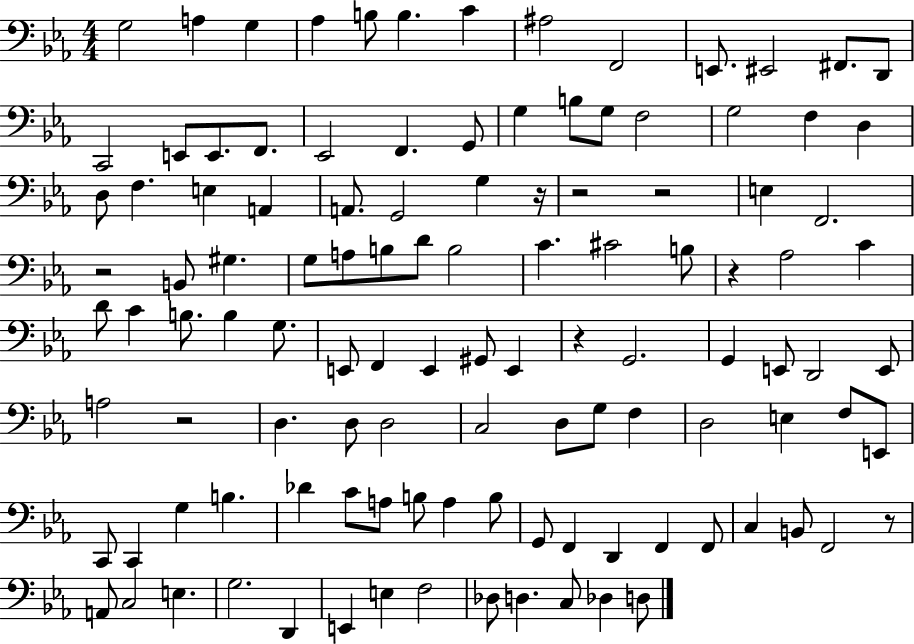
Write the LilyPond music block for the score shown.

{
  \clef bass
  \numericTimeSignature
  \time 4/4
  \key ees \major
  g2 a4 g4 | aes4 b8 b4. c'4 | ais2 f,2 | e,8. eis,2 fis,8. d,8 | \break c,2 e,8 e,8. f,8. | ees,2 f,4. g,8 | g4 b8 g8 f2 | g2 f4 d4 | \break d8 f4. e4 a,4 | a,8. g,2 g4 r16 | r2 r2 | e4 f,2. | \break r2 b,8 gis4. | g8 a8 b8 d'8 b2 | c'4. cis'2 b8 | r4 aes2 c'4 | \break d'8 c'4 b8. b4 g8. | e,8 f,4 e,4 gis,8 e,4 | r4 g,2. | g,4 e,8 d,2 e,8 | \break a2 r2 | d4. d8 d2 | c2 d8 g8 f4 | d2 e4 f8 e,8 | \break c,8 c,4 g4 b4. | des'4 c'8 a8 b8 a4 b8 | g,8 f,4 d,4 f,4 f,8 | c4 b,8 f,2 r8 | \break a,8 c2 e4. | g2. d,4 | e,4 e4 f2 | des8 d4. c8 des4 d8 | \break \bar "|."
}